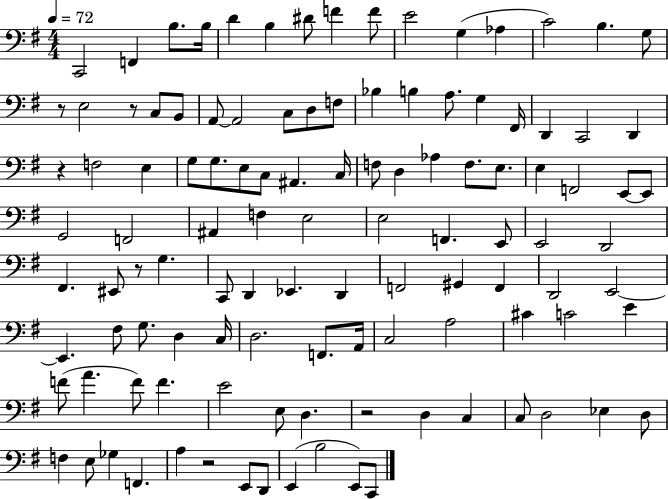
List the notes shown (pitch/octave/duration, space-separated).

C2/h F2/q B3/e. B3/s D4/q B3/q D#4/e F4/q F4/e E4/h G3/q Ab3/q C4/h B3/q. G3/e R/e E3/h R/e C3/e B2/e A2/e A2/h C3/e D3/e F3/e Bb3/q B3/q A3/e. G3/q F#2/s D2/q C2/h D2/q R/q F3/h E3/q G3/e G3/e. E3/e C3/e A#2/q. C3/s F3/e D3/q Ab3/q F3/e. E3/e. E3/q F2/h E2/e E2/e G2/h F2/h A#2/q F3/q E3/h E3/h F2/q. E2/e E2/h D2/h F#2/q. E#2/e R/e G3/q. C2/e D2/q Eb2/q. D2/q F2/h G#2/q F2/q D2/h E2/h E2/q. F#3/e G3/e. D3/q C3/s D3/h. F2/e. A2/s C3/h A3/h C#4/q C4/h E4/q F4/e A4/q. F4/e F4/q. E4/h E3/e D3/q. R/h D3/q C3/q C3/e D3/h Eb3/q D3/e F3/q E3/e Gb3/q F2/q. A3/q R/h E2/e D2/e E2/q B3/h E2/e C2/e